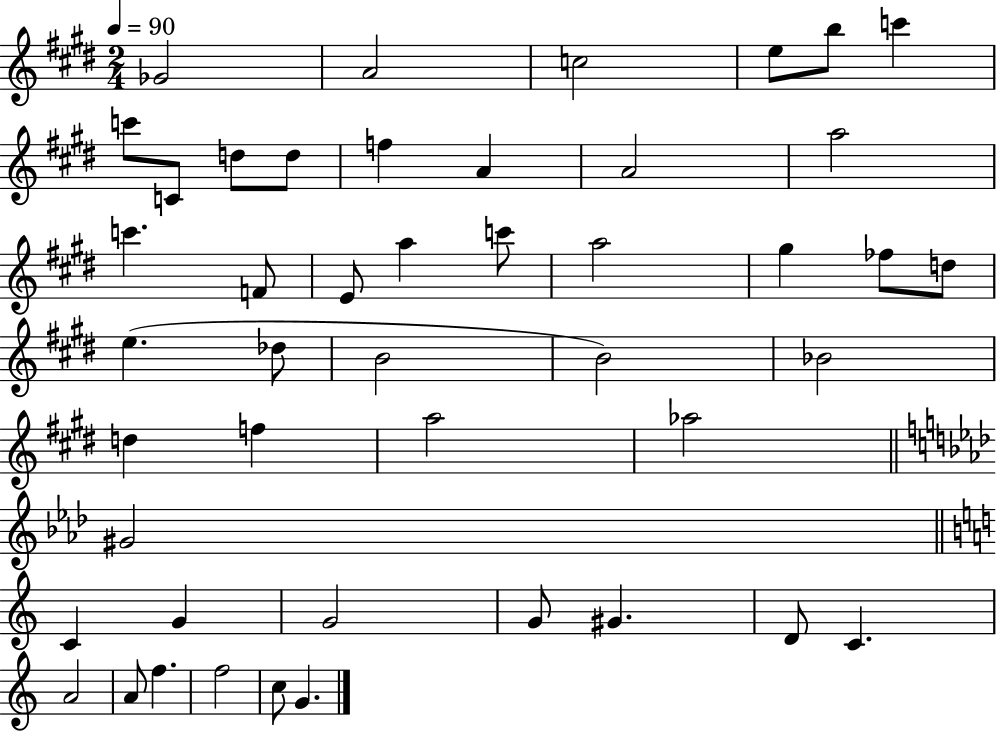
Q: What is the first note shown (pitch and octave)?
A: Gb4